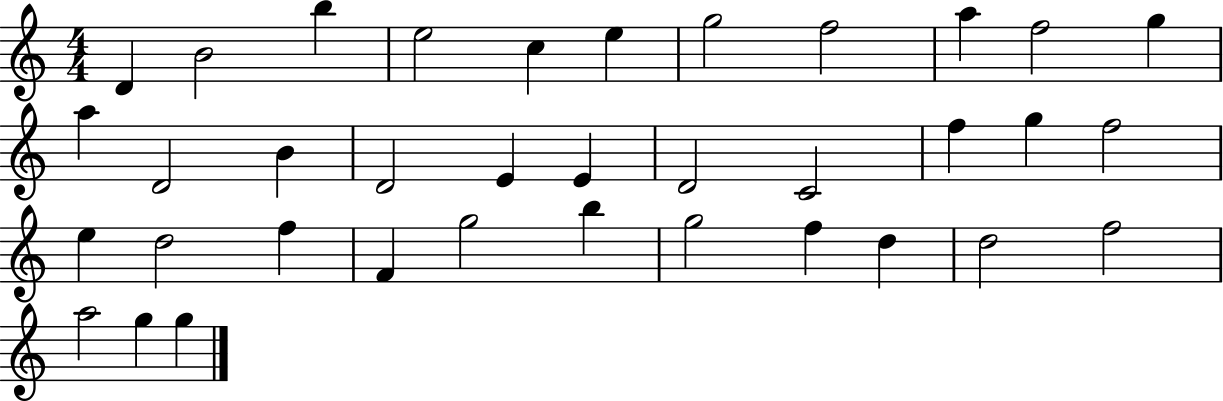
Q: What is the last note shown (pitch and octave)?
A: G5